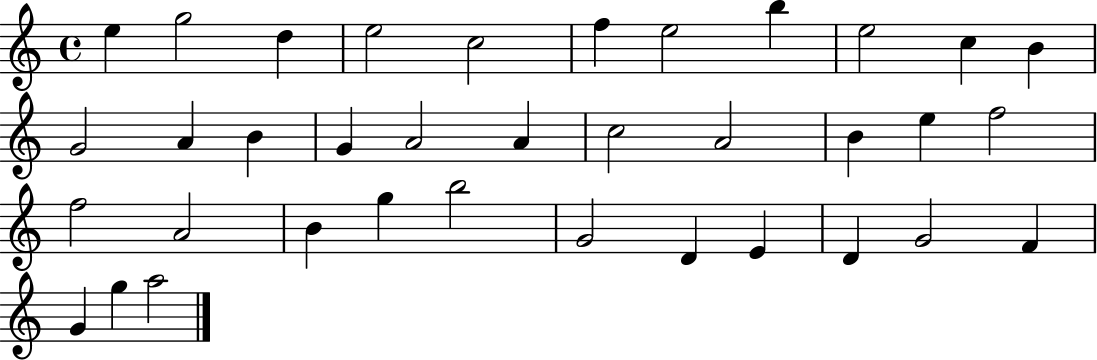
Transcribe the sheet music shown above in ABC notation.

X:1
T:
M:C
L:1/8
K:C
e2 g4 d2 | e4 c4 | f2 e4 b2 | e4 c2 B2 |
G4 A2 B2 | G2 A4 A2 | c4 A4 | B2 e2 f4 |
f4 A4 | B2 g2 b4 | G4 D2 E2 | D2 G4 F2 |
G2 g2 a4 |]